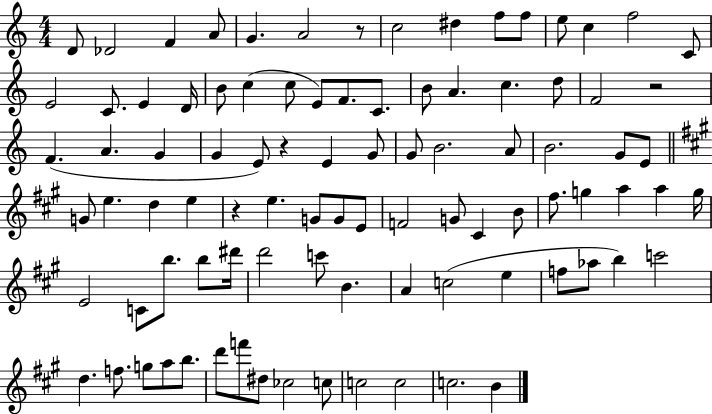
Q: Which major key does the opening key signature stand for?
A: C major